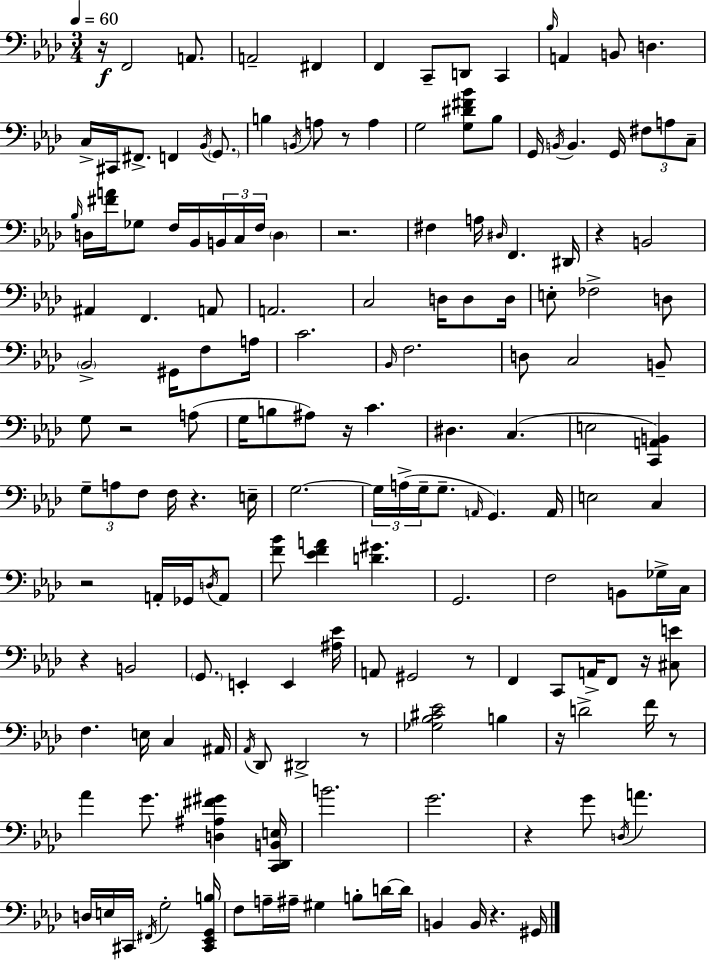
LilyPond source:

{
  \clef bass
  \numericTimeSignature
  \time 3/4
  \key aes \major
  \tempo 4 = 60
  r16\f f,2 a,8. | a,2-- fis,4 | f,4 c,8-- d,8 c,4 | \grace { bes16 } a,4 b,8 d4. | \break c16-> cis,16 fis,8.-> f,4 \acciaccatura { bes,16 } \parenthesize g,8. | b4 \acciaccatura { b,16 } a8 r8 a4 | g2 <g dis' fis' bes'>8 bes8 | g,16 \acciaccatura { b,16 } b,4. g,16 \tuplet 3/2 { fis8 a8 c8-- } | \break \grace { bes16 } d16 <fis' a'>16 ges8 f16 bes,16 \tuplet 3/2 { b,16 c16 f16 } \parenthesize d4 | r2. | fis4 a16 \grace { dis16 } f,4. dis,16 | r4 b,2 | \break ais,4 f,4. a,8 | a,2. | c2 d16 d8 d16 | e8-. fes2-> d8 | \break \parenthesize bes,2-> gis,16 f8 a16 | c'2. | \grace { bes,16 } f2. | d8 c2 b,8-- | \break g8 r2 a8( | g16 b8 ais8) r16 c'4. | dis4. c4.( | e2 <c, a, b,>4) | \break \tuplet 3/2 { g8-- a8 f8 } f16 r4. e16-- | g2.~ | \tuplet 3/2 { g16 a16->( g16-- } g8.-- \grace { a,16 } g,4.) a,16 | e2 c4 | \break r2 a,16-. ges,16 \acciaccatura { d16 } a,8 | <f' bes'>8 <ees' f' a'>4 <d' gis'>4. | g,2. | f2 b,8 ges16-> c16 | \break r4 b,2 | \parenthesize g,8. e,4-. e,4 <ais ees'>16 | a,8 gis,2 r8 | f,4 c,8 a,16-> f,8 r16 <cis e'>8 | \break f4. e16 c4 ais,16 | \acciaccatura { aes,16 } des,8 dis,2-> r8 | <ges bes cis' ees'>2 b4 | r16 d'2-> f'16 r8 | \break aes'4 g'8. <d ais fis' gis'>4 <c, des, b, e>16 | b'2. | g'2. | r4 g'8 \acciaccatura { d16 } a'4. | \break d16 e16 cis,16 \acciaccatura { fis,16 } g2-. <cis, ees, g, b>16 | f8 a16-- ais16-- gis4 b8-. d'16~ d'16 | b,4 b,16 r4. gis,16 | \bar "|."
}